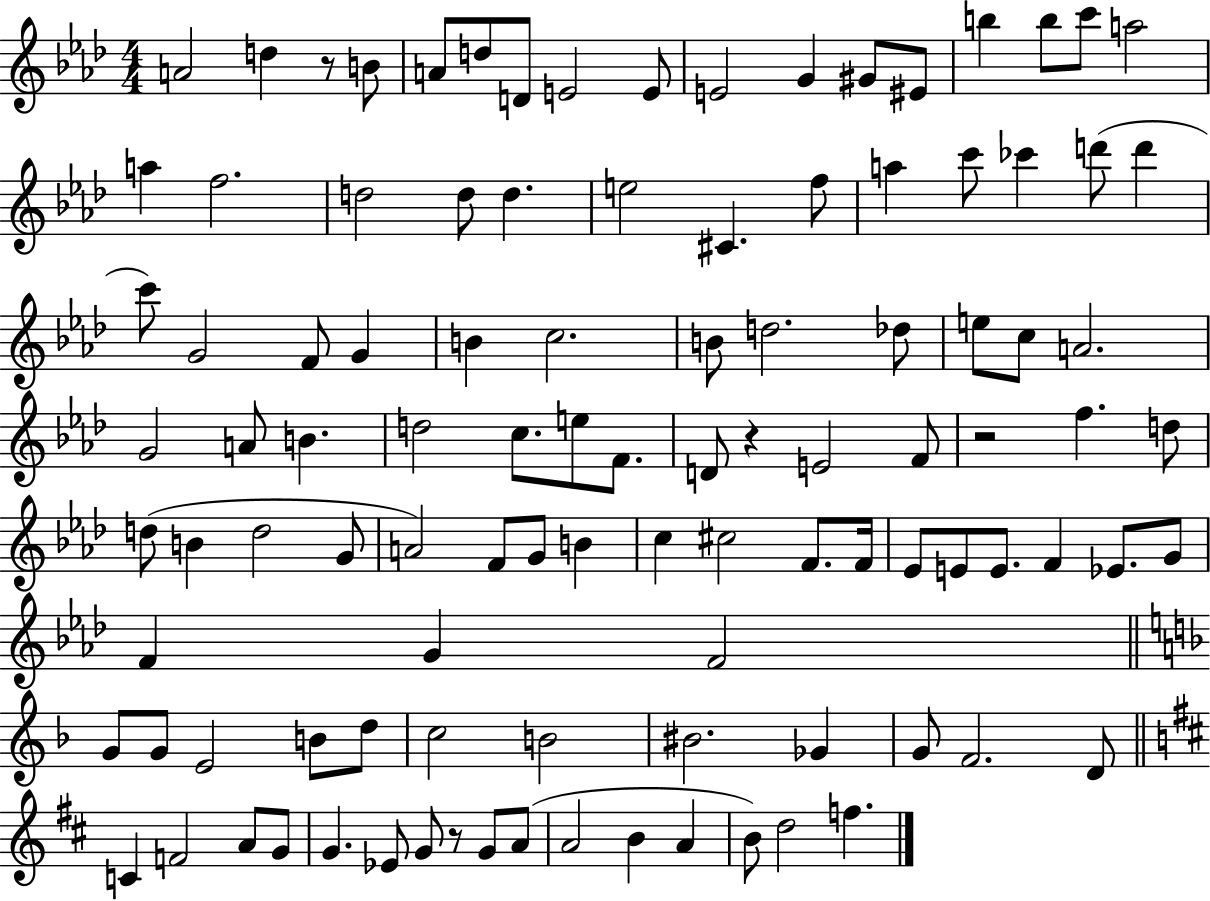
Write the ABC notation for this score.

X:1
T:
M:4/4
L:1/8
K:Ab
=A4 =d2 z =B | =A =d =D =E4 =E | =E4 G2 ^G ^E | =b2 =b c' =a4 |
=a2 f6 | =d4 =d =d3 | =e4 ^C3 f | =a2 c' _c'2 (=d' =d'2 |
c') G4 F G2 | =B2 c6 | =B =d6 _d | =e c =A6 |
G4 =A =B3 | =d4 c3/2 =e F3/2 | =D z2 =E4 F | z4 f3 =d |
(=d =B2 =d4 G | =A4) F G =B2 | c2 ^c4 F3/2 F/2 | E =E =E3/2 F2 _E3/2 G |
F2 G2 F4 ||
K:F
G G E4 =B d | c4 =B4 | ^B6 _G2 | G F6 D ||
K:Bm
=C2 =F4 A G | G3 _E G z G (A | A4 B2 A2 | B) d4 =f3 |]